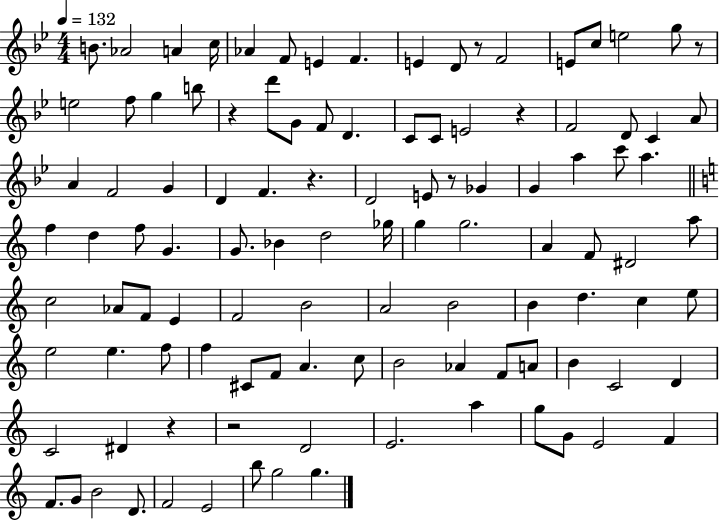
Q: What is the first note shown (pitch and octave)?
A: B4